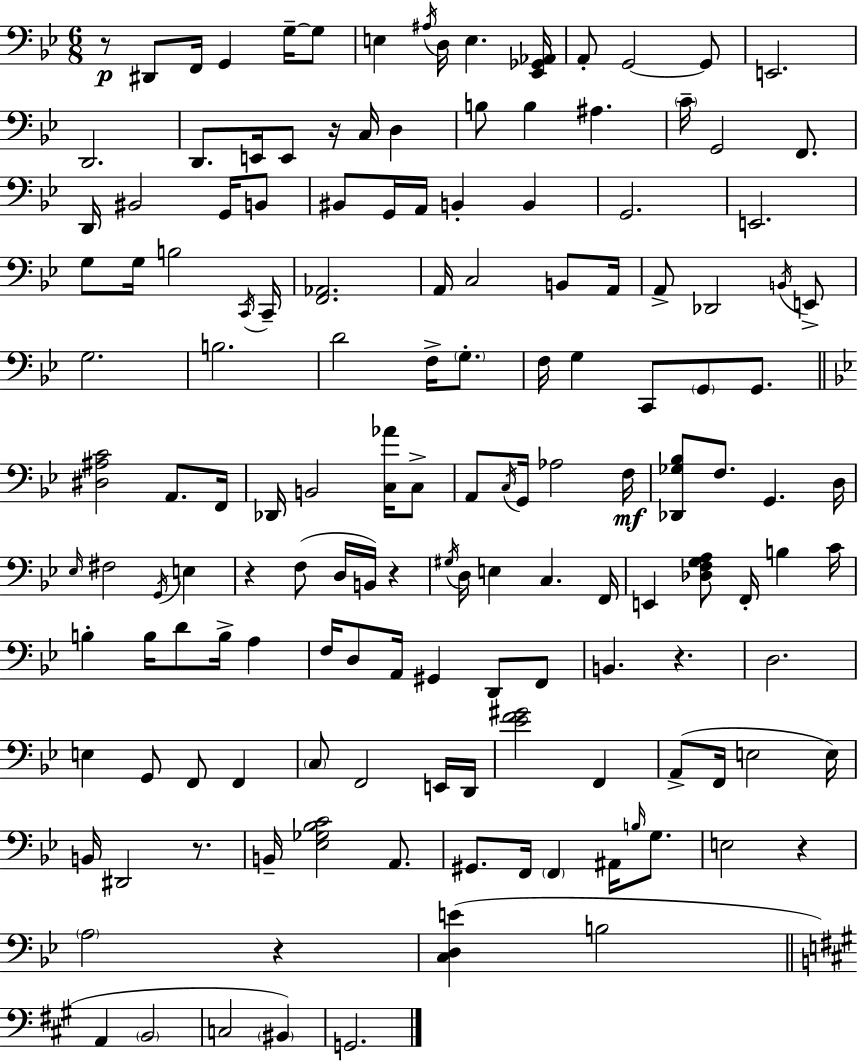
R/e D#2/e F2/s G2/q G3/s G3/e E3/q {A#3/s} D3/s E3/q. [Eb2,Gb2,Ab2]/s A2/e G2/h G2/e E2/h. D2/h. D2/e. E2/s E2/e R/s C3/s D3/q B3/e B3/q A#3/q. C4/s G2/h F2/e. D2/s B#2/h G2/s B2/e B#2/e G2/s A2/s B2/q B2/q G2/h. E2/h. G3/e G3/s B3/h {C2/s} C2/s [F2,Ab2]/h. A2/s C3/h B2/e A2/s A2/e Db2/h {B2/s} E2/e G3/h. B3/h. D4/h F3/s G3/e. F3/s G3/q C2/e G2/e G2/e. [D#3,A#3,C4]/h A2/e. F2/s Db2/s B2/h [C3,Ab4]/s C3/e A2/e {C3/s} G2/s Ab3/h F3/s [Db2,Gb3,Bb3]/e F3/e. G2/q. D3/s {Eb3/s} F#3/h {G2/s} E3/q R/q F3/e D3/s B2/s R/q {G#3/s} D3/s E3/q C3/q. F2/s E2/q [Db3,F3,G3,A3]/e F2/s B3/q C4/s B3/q B3/s D4/e B3/s A3/q F3/s D3/e A2/s G#2/q D2/e F2/e B2/q. R/q. D3/h. E3/q G2/e F2/e F2/q C3/e F2/h E2/s D2/s [Eb4,F4,G#4]/h F2/q A2/e F2/s E3/h E3/s B2/s D#2/h R/e. B2/s [Eb3,Gb3,Bb3,C4]/h A2/e. G#2/e. F2/s F2/q A#2/s {B3/s} G3/e. E3/h R/q A3/h R/q [C3,D3,E4]/q B3/h A2/q B2/h C3/h B#2/q G2/h.